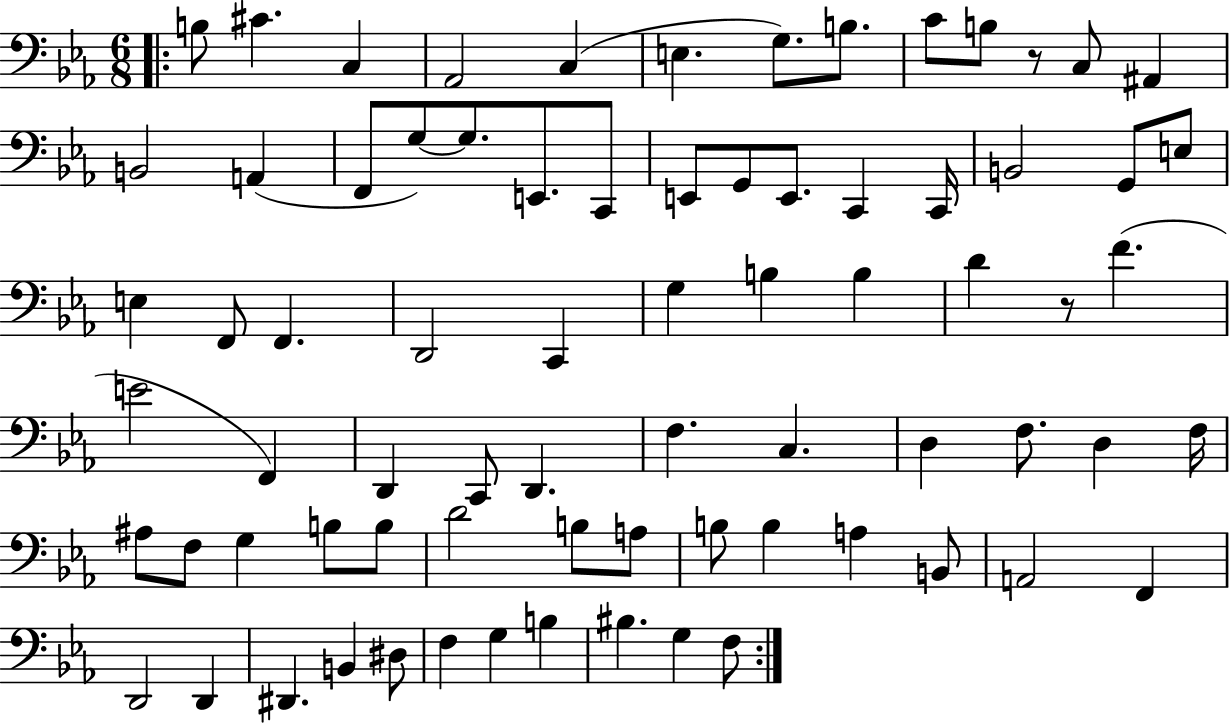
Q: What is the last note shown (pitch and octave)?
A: F3